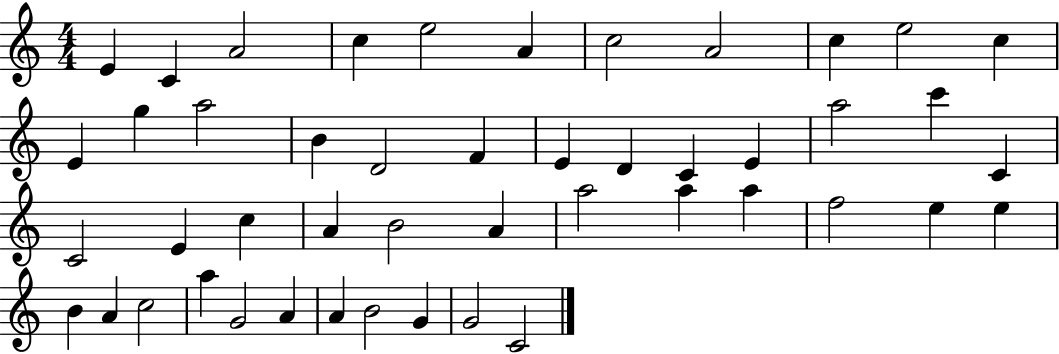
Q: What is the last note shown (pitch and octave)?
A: C4